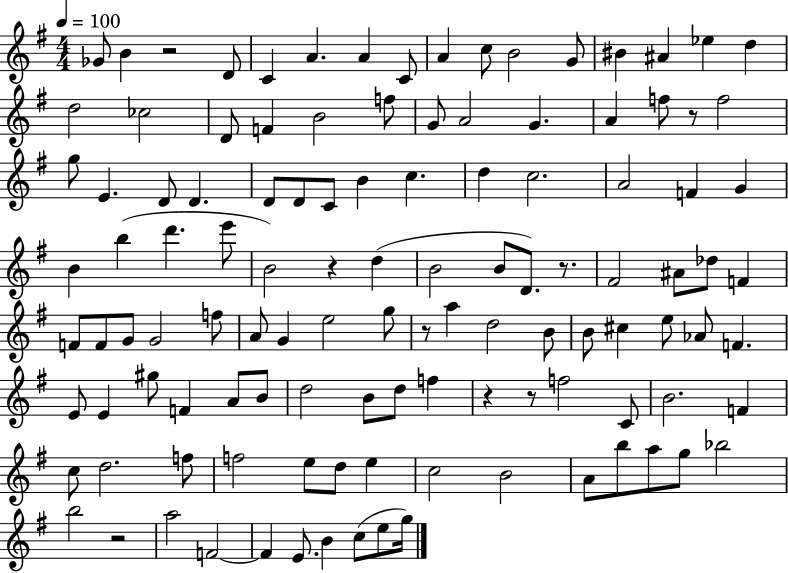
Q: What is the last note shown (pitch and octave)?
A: G5